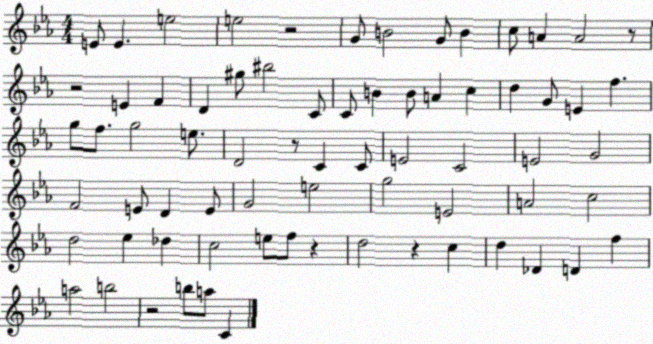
X:1
T:
M:4/4
L:1/8
K:Eb
=E =E3 =e4 | =e4 z4 | G =B4 G =B2 | c =A2 =A4 z |
z4 =E2 F2 | D2 ^g ^b4 C | C =B2 =B =A2 c2 | d2 G =E2 f3 |
g f3/2 g4 =e3/2 | D4 z C2 C | =E4 C4 | =E4 G4 |
F4 =E D2 =E | G4 =e4 | g4 =E4 | =A4 c4 |
d4 e2 _d2 | c4 =e f z2 | d4 z2 c2 | d2 _D2 =D2 f2 |
=a4 =b4 | z4 =b =a C2 |]